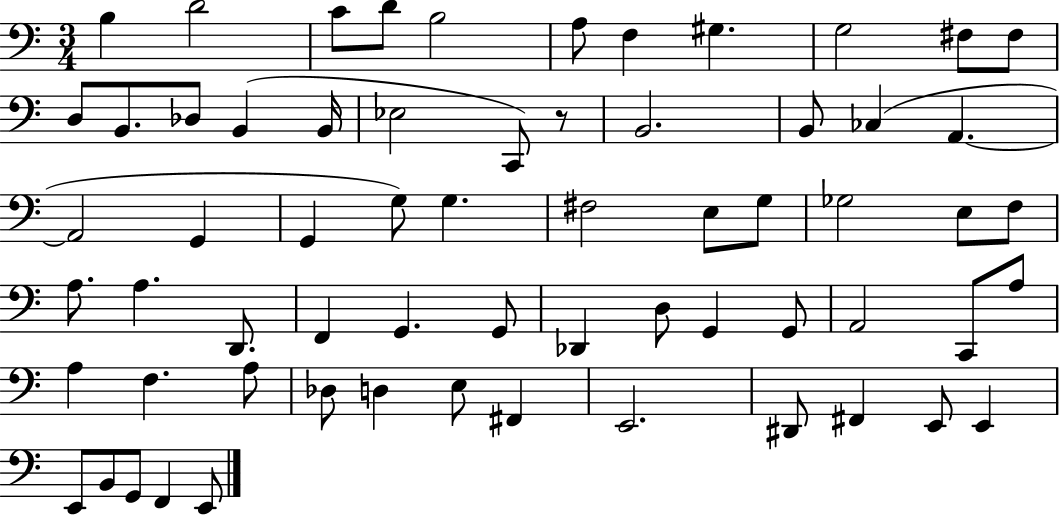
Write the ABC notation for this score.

X:1
T:
M:3/4
L:1/8
K:C clef=bass
B,2 D4 | C D B,4 | A, F,2 ^G,3 | G,4 ^F, ^F, |
D, B,,3/2 _D, (B,,2 B,,/2 | _E,4 C,,) z | B,,6 | B,, (_C,2 A,,3- |
A,,4 G,,2 | G,,2 G,) G,3 | ^F,4 E, G, | _G,4 E, F, |
A,3/2 A,3 D,,3/2 | F,,2 G,,3 G,, | _D,,2 =D, G,,2 G,, | A,,4 C,, A, |
A,2 F,3 A, | _D, =D,2 E, ^F,,2 | E,,6 | ^D,, ^F,,2 E,, E,,2 |
E,, B,, G,, F,,2 E,, |]